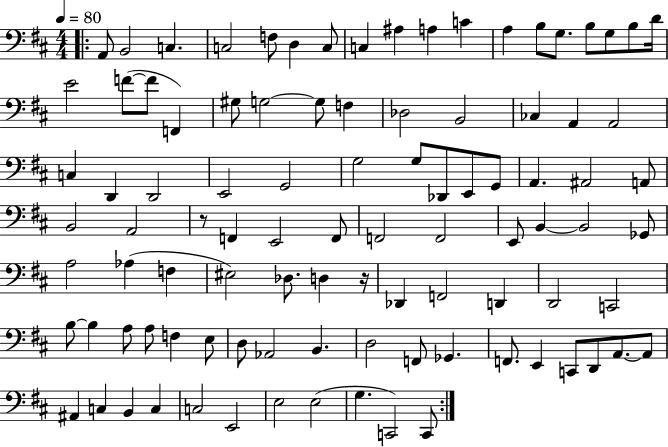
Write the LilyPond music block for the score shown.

{
  \clef bass
  \numericTimeSignature
  \time 4/4
  \key d \major
  \tempo 4 = 80
  \repeat volta 2 { \bar ".|:" a,8 b,2 c4. | c2 f8 d4 c8 | c4 ais4 a4 c'4 | a4 b8 g8. b8 g8 b8 d'16 | \break e'2 f'8~( f'8 f,4) | gis8 g2~ g8 f4 | des2 b,2 | ces4 a,4 a,2 | \break c4 d,4 d,2 | e,2 g,2 | g2 g8 des,8 e,8 g,8 | a,4. ais,2 a,8 | \break b,2 a,2 | r8 f,4 e,2 f,8 | f,2 f,2 | e,8 b,4~ b,2 ges,8 | \break a2 aes4( f4 | eis2) des8. d4 r16 | des,4 f,2 d,4 | d,2 c,2 | \break b8~ b4 a8 a8 f4 e8 | d8 aes,2 b,4. | d2 f,8 ges,4. | f,8. e,4 c,8 d,8 a,8.~ a,8 | \break ais,4 c4 b,4 c4 | c2 e,2 | e2 e2( | g4. c,2) c,8 | \break }
}